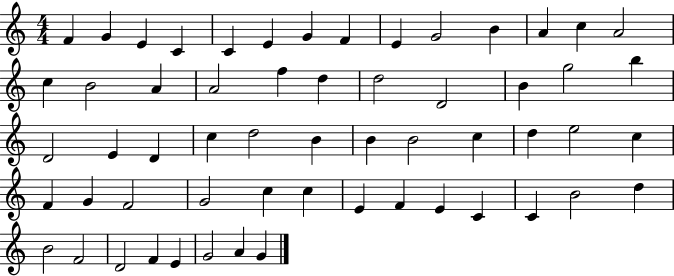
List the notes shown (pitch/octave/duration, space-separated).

F4/q G4/q E4/q C4/q C4/q E4/q G4/q F4/q E4/q G4/h B4/q A4/q C5/q A4/h C5/q B4/h A4/q A4/h F5/q D5/q D5/h D4/h B4/q G5/h B5/q D4/h E4/q D4/q C5/q D5/h B4/q B4/q B4/h C5/q D5/q E5/h C5/q F4/q G4/q F4/h G4/h C5/q C5/q E4/q F4/q E4/q C4/q C4/q B4/h D5/q B4/h F4/h D4/h F4/q E4/q G4/h A4/q G4/q